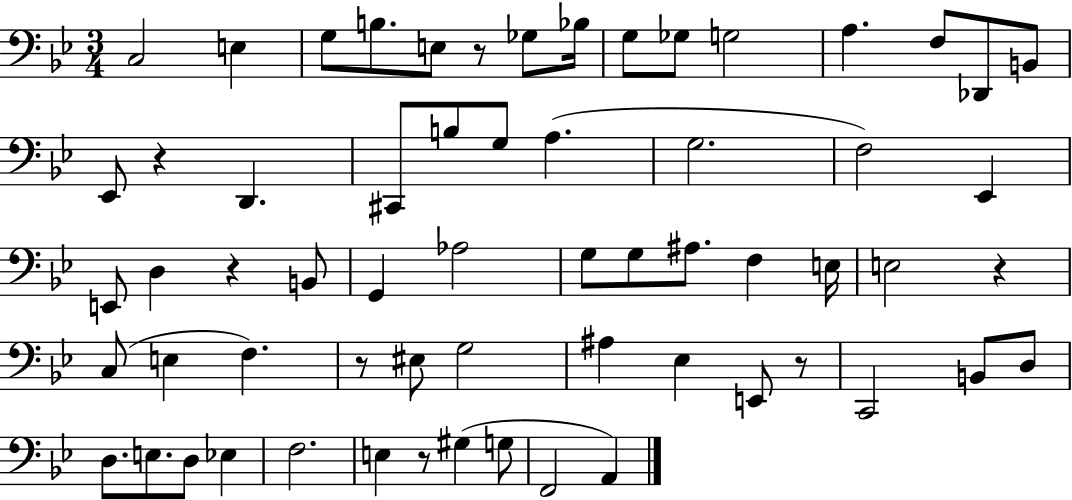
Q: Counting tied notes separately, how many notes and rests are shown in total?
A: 62